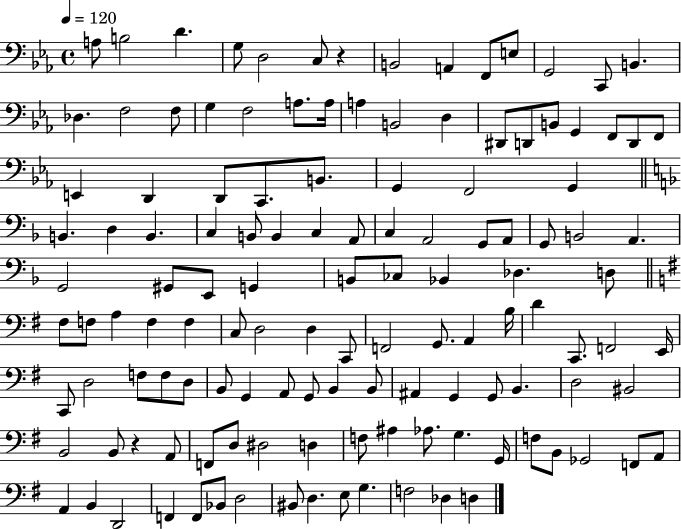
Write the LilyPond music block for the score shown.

{
  \clef bass
  \time 4/4
  \defaultTimeSignature
  \key ees \major
  \tempo 4 = 120
  a8 b2 d'4. | g8 d2 c8 r4 | b,2 a,4 f,8 e8 | g,2 c,8 b,4. | \break des4. f2 f8 | g4 f2 a8. a16 | a4 b,2 d4 | dis,8 d,8 b,8 g,4 f,8 d,8 f,8 | \break e,4 d,4 d,8 c,8. b,8. | g,4 f,2 g,4 | \bar "||" \break \key f \major b,4. d4 b,4. | c4 b,8 b,4 c4 a,8 | c4 a,2 g,8 a,8 | g,8 b,2 a,4. | \break g,2 gis,8 e,8 g,4 | b,8 ces8 bes,4 des4. d8 | \bar "||" \break \key e \minor fis8 f8 a4 f4 f4 | c8 d2 d4 c,8 | f,2 g,8. a,4 b16 | d'4 c,8. f,2 e,16 | \break c,8 d2 f8 f8 d8 | b,8 g,4 a,8 g,8 b,4 b,8 | ais,4 g,4 g,8 b,4. | d2 bis,2 | \break b,2 b,8 r4 a,8 | f,8 d8 dis2 d4 | f8 ais4 aes8. g4. g,16 | f8 b,8 ges,2 f,8 a,8 | \break a,4 b,4 d,2 | f,4 f,8 bes,8 d2 | bis,8 d4. e8 g4. | f2 des4 d4 | \break \bar "|."
}